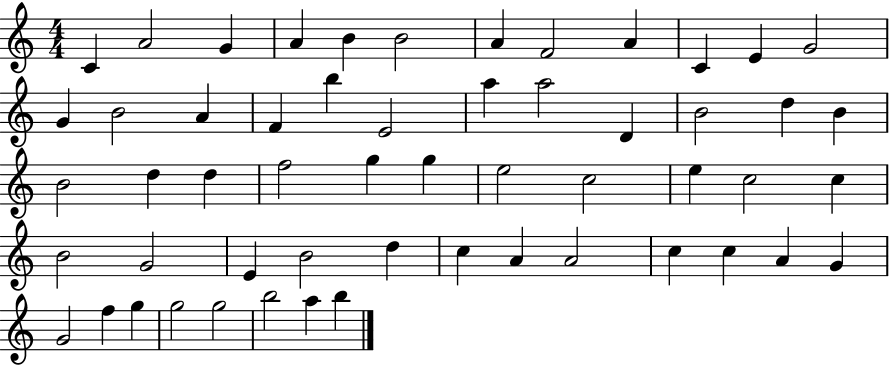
{
  \clef treble
  \numericTimeSignature
  \time 4/4
  \key c \major
  c'4 a'2 g'4 | a'4 b'4 b'2 | a'4 f'2 a'4 | c'4 e'4 g'2 | \break g'4 b'2 a'4 | f'4 b''4 e'2 | a''4 a''2 d'4 | b'2 d''4 b'4 | \break b'2 d''4 d''4 | f''2 g''4 g''4 | e''2 c''2 | e''4 c''2 c''4 | \break b'2 g'2 | e'4 b'2 d''4 | c''4 a'4 a'2 | c''4 c''4 a'4 g'4 | \break g'2 f''4 g''4 | g''2 g''2 | b''2 a''4 b''4 | \bar "|."
}